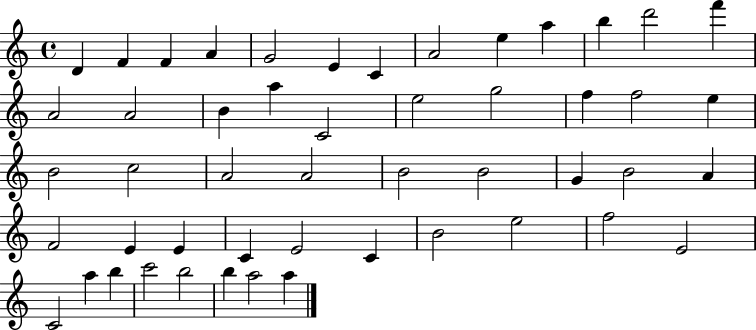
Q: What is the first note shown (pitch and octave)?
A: D4